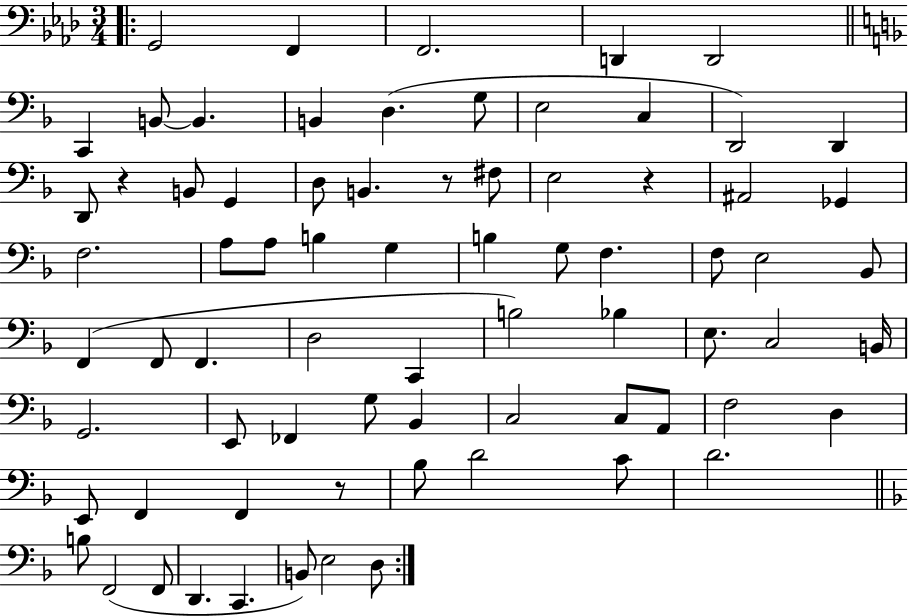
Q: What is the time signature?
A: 3/4